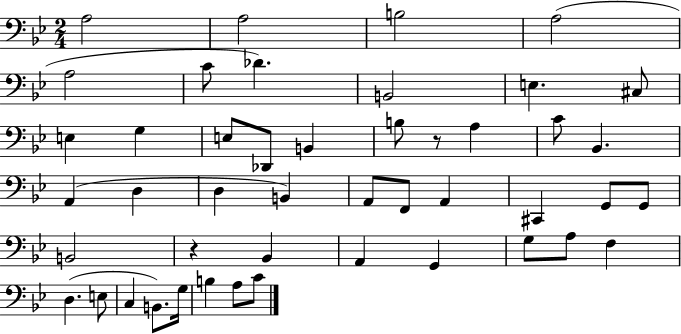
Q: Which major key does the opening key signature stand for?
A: Bb major